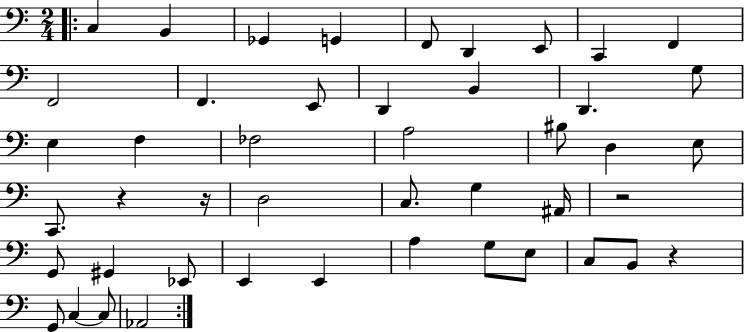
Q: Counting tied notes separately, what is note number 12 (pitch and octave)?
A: E2